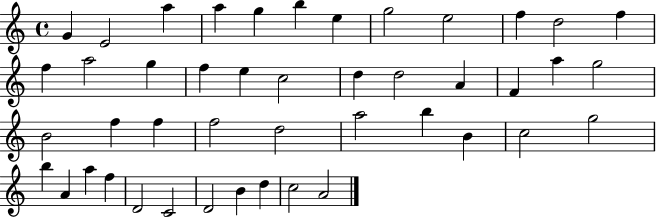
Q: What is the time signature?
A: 4/4